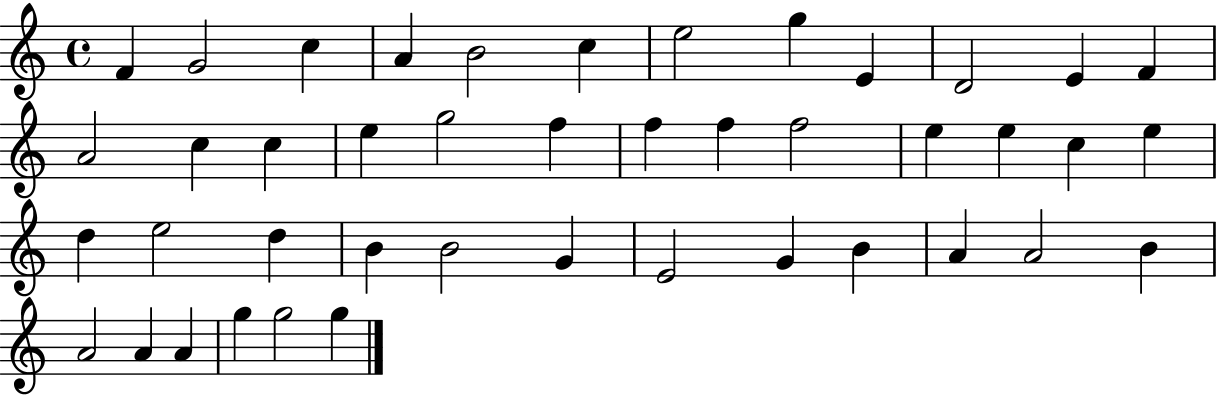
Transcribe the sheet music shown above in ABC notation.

X:1
T:
M:C
L:1/8
K:C
F2 G4 c2 | A2 B4 c2 | e4 g2 E2 | D4 E2 F2 |
A4 c2 c2 | e2 g4 f2 | f2 f2 f4 | e2 e2 c2 e2 |
d2 e4 d2 | B2 B4 G2 | E4 G2 B2 | A2 A4 B2 |
A4 A2 A2 | g2 g4 g2 |]